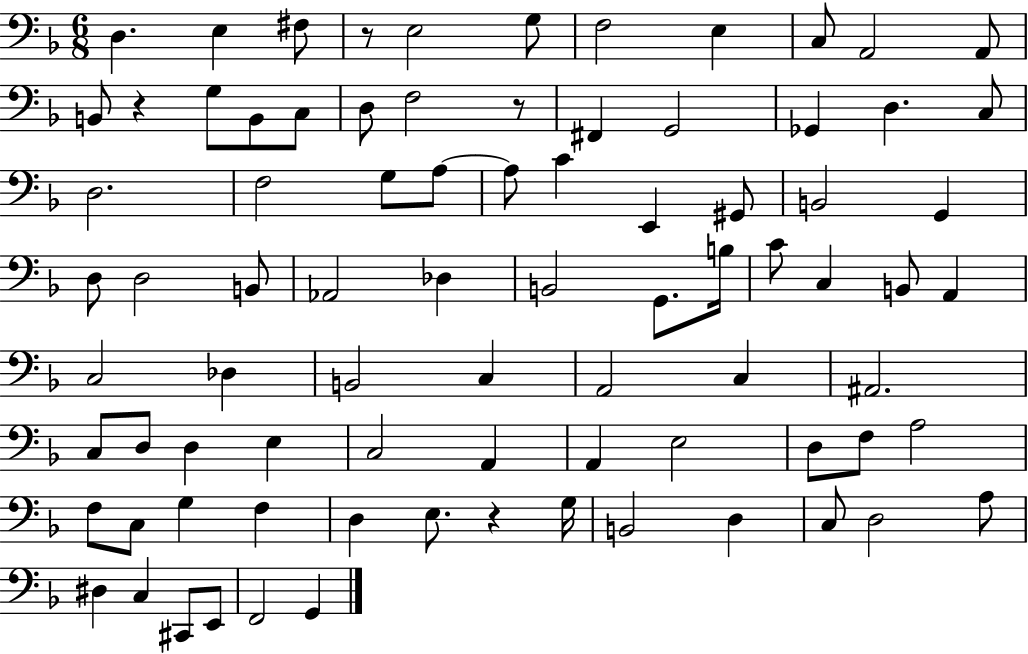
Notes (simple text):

D3/q. E3/q F#3/e R/e E3/h G3/e F3/h E3/q C3/e A2/h A2/e B2/e R/q G3/e B2/e C3/e D3/e F3/h R/e F#2/q G2/h Gb2/q D3/q. C3/e D3/h. F3/h G3/e A3/e A3/e C4/q E2/q G#2/e B2/h G2/q D3/e D3/h B2/e Ab2/h Db3/q B2/h G2/e. B3/s C4/e C3/q B2/e A2/q C3/h Db3/q B2/h C3/q A2/h C3/q A#2/h. C3/e D3/e D3/q E3/q C3/h A2/q A2/q E3/h D3/e F3/e A3/h F3/e C3/e G3/q F3/q D3/q E3/e. R/q G3/s B2/h D3/q C3/e D3/h A3/e D#3/q C3/q C#2/e E2/e F2/h G2/q